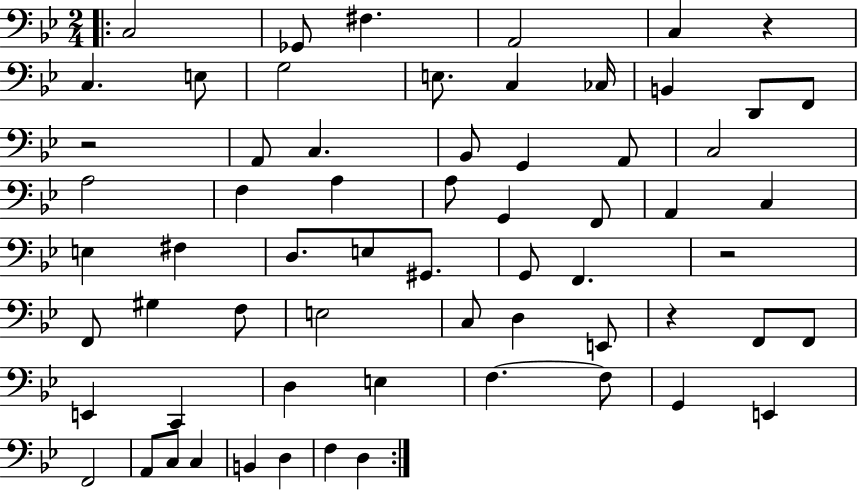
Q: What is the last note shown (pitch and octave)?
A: D3